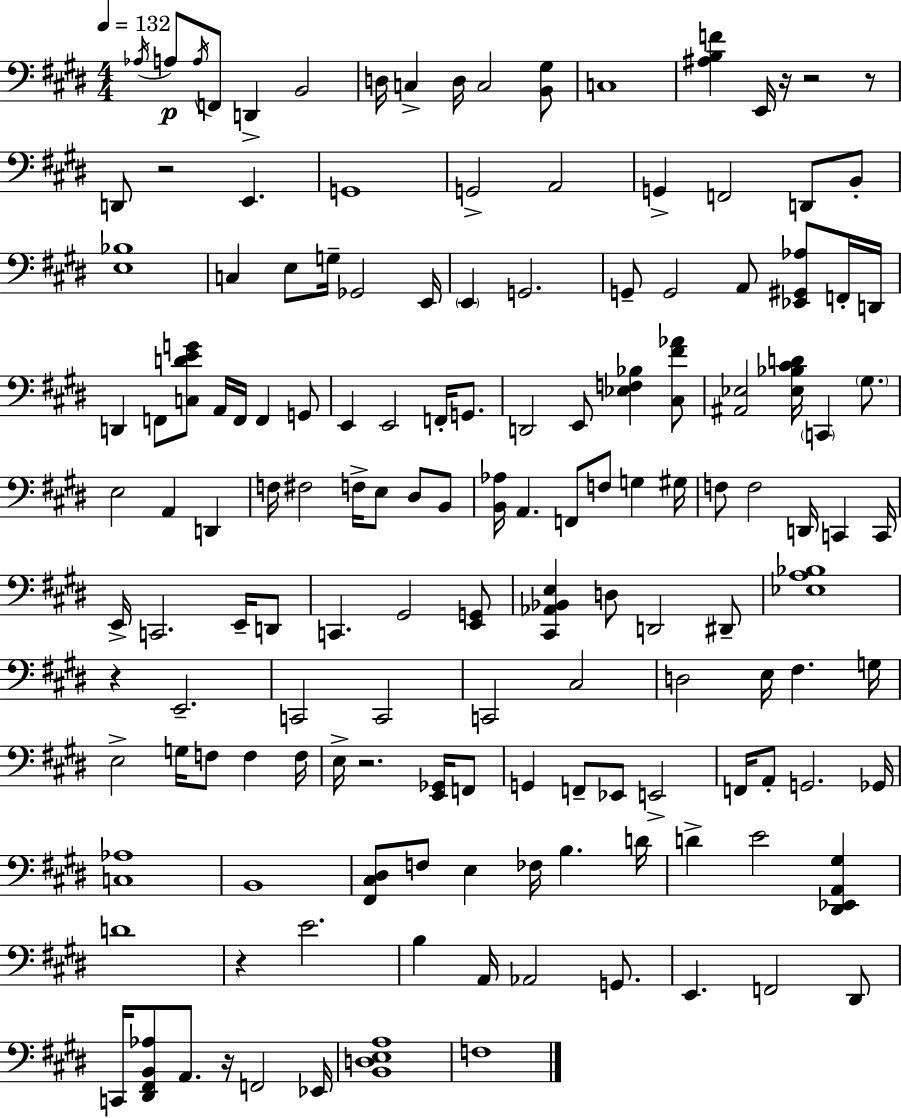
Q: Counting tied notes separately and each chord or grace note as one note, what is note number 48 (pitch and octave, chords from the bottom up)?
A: G2